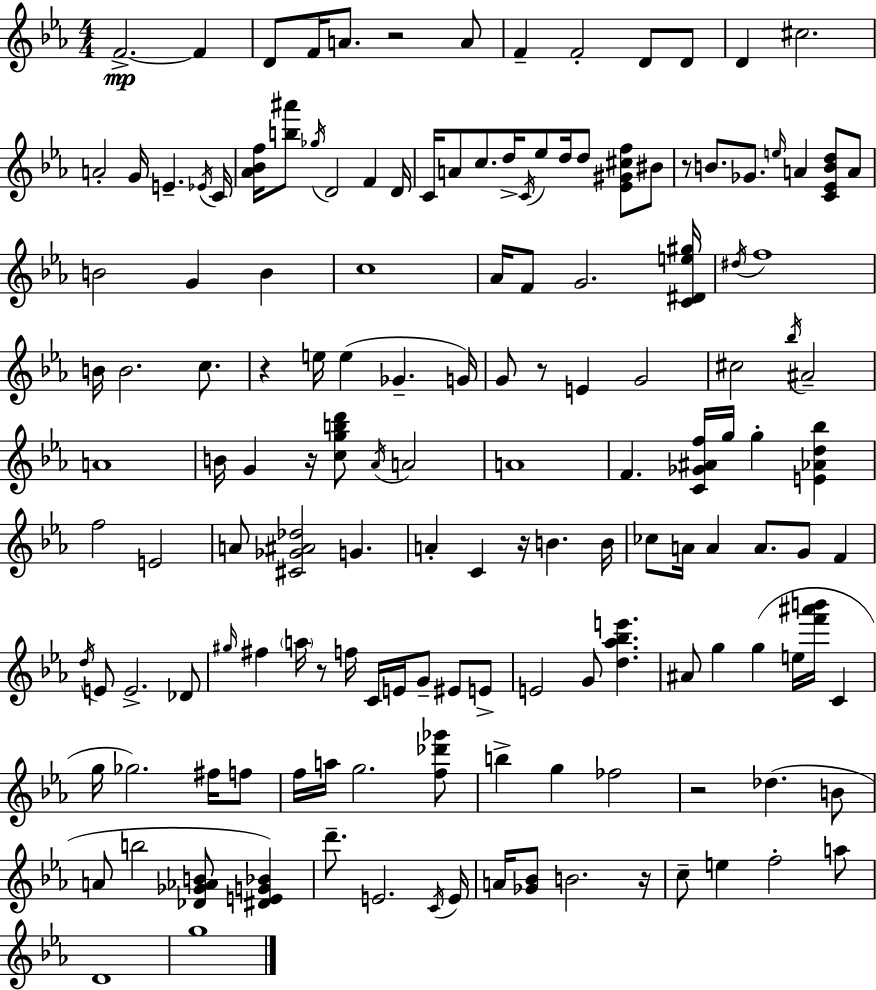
F4/h. F4/q D4/e F4/s A4/e. R/h A4/e F4/q F4/h D4/e D4/e D4/q C#5/h. A4/h G4/s E4/q. {Eb4/s} C4/s [Ab4,Bb4,F5]/s [B5,A#6]/e {Gb5/s} D4/h F4/q D4/s C4/s A4/e C5/e. D5/s {C4/s} Eb5/e D5/s D5/e [Eb4,G#4,C#5,F5]/e B#4/e R/e B4/e. Gb4/e. {E5/s} A4/q [C4,Eb4,B4,D5]/e A4/e B4/h G4/q B4/q C5/w Ab4/s F4/e G4/h. [C4,D#4,E5,G#5]/s {D#5/s} F5/w B4/s B4/h. C5/e. R/q E5/s E5/q Gb4/q. G4/s G4/e R/e E4/q G4/h C#5/h {Bb5/s} A#4/h A4/w B4/s G4/q R/s [C5,G5,B5,D6]/e {Ab4/s} A4/h A4/w F4/q. [C4,Gb4,A#4,F5]/s G5/s G5/q [E4,Ab4,D5,Bb5]/q F5/h E4/h A4/e [C#4,Gb4,A#4,Db5]/h G4/q. A4/q C4/q R/s B4/q. B4/s Cb5/e A4/s A4/q A4/e. G4/e F4/q {D5/s} E4/e E4/h. Db4/e {G#5/s} F#5/q A5/s R/e F5/s C4/s E4/s G4/e E#4/e E4/e E4/h G4/e [D5,Ab5,Bb5,E6]/q. A#4/e G5/q G5/q E5/s [F6,A#6,B6]/s C4/q G5/s Gb5/h. F#5/s F5/e F5/s A5/s G5/h. [F5,Db6,Gb6]/e B5/q G5/q Fb5/h R/h Db5/q. B4/e A4/e B5/h [Db4,Gb4,Ab4,B4]/e [D#4,E4,G4,Bb4]/q D6/e. E4/h. {C4/s} E4/s A4/s [Gb4,Bb4]/e B4/h. R/s C5/e E5/q F5/h A5/e D4/w G5/w